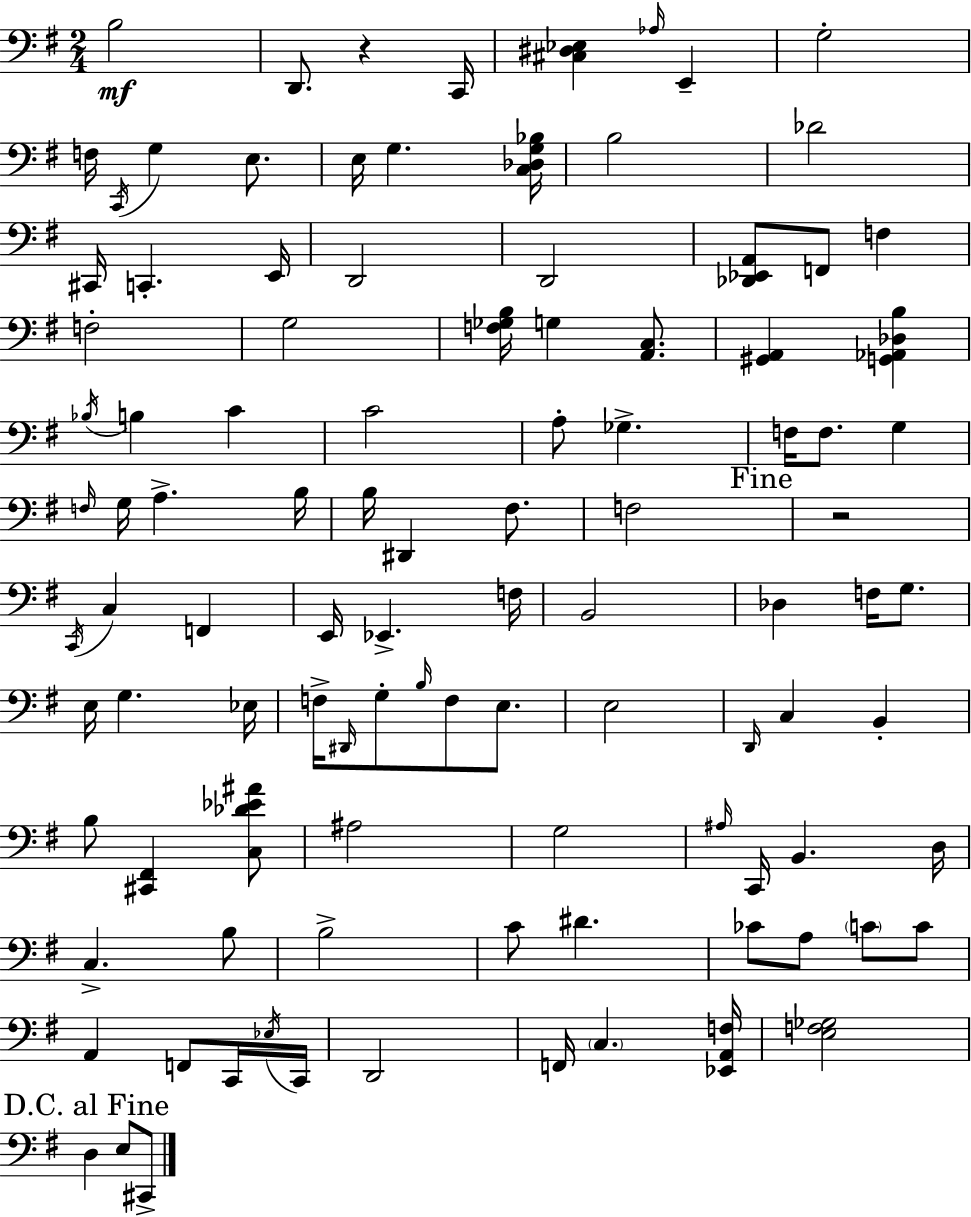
{
  \clef bass
  \numericTimeSignature
  \time 2/4
  \key g \major
  b2\mf | d,8. r4 c,16 | <cis dis ees>4 \grace { aes16 } e,4-- | g2-. | \break f16 \acciaccatura { c,16 } g4 e8. | e16 g4. <c des g bes>16 | b2 | des'2 | \break cis,16 c,4.-. e,16 | d,2 | d,2 | <des, ees, a,>8 f,8 f4 | \break f2-. | g2 | <f ges b>16 g4 <a, c>8. | <gis, a,>4 <g, aes, des b>4 | \break \acciaccatura { bes16 } b4 c'4 | c'2 | a8-. ges4.-> | f16 f8. g4 | \break \grace { f16 } g16 a4.-> b16 | b16 dis,4 fis8. | f2 | \once \override Score.RehearsalMark.break-visibility = #begin-of-line-invisible \once \override Score.RehearsalMark.self-alignment-X = #RIGHT \mark "Fine" r2 | \break \acciaccatura { c,16 } c4 f,4 | e,16 ees,4.-> f16 | b,2 | des4 f16 g8. | \break e16 g4. ees16 | f16-> \grace { dis,16 } g8-. \grace { b16 } f8 e8. | e2 | \grace { d,16 } c4 b,4-. | \break b8 <cis, fis,>4 <c des' ees' ais'>8 | ais2 | g2 | \grace { ais16 } c,16 b,4. d16 | \break c4.-> b8 | b2-> | c'8 dis'4. | ces'8 a8 \parenthesize c'8 c'8 | \break a,4 f,8 c,16 \acciaccatura { ees16 } c,16 | d,2 | f,16 \parenthesize c4. <ees, a, f>16 | <e f ges>2 | \break d4 e8 cis,8-> | \once \override Score.RehearsalMark.break-visibility = #begin-of-line-invisible \once \override Score.RehearsalMark.self-alignment-X = #RIGHT \mark "D.C. al Fine" \bar "|."
}